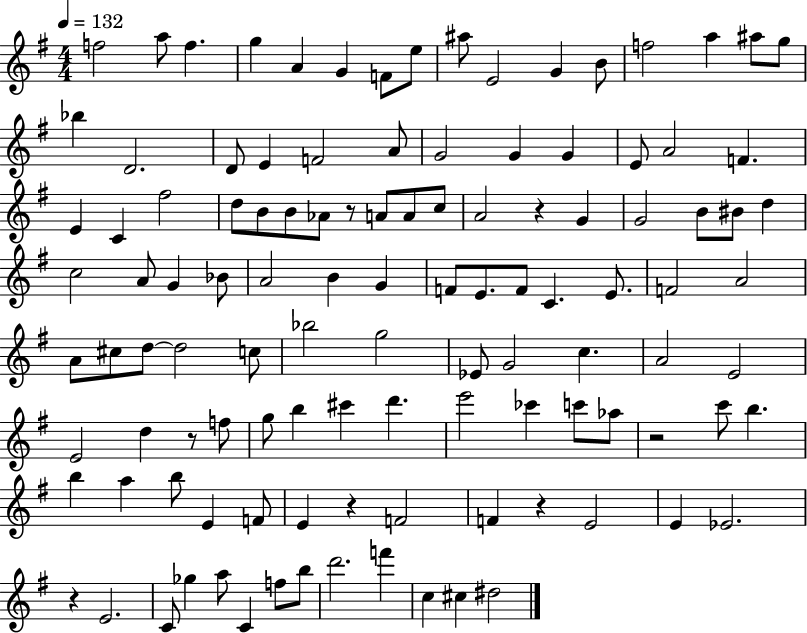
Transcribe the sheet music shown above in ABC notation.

X:1
T:
M:4/4
L:1/8
Q:1/4=132
K:G
=f4 a =f3 | g2 A2 G2 =F e | ^a E4 G2 B | =f4 a2 ^a g |
_b2 D6 | D E2 =F4 A | G4 G2 G2 | E A4 =F3 |
E2 C2 f4 | d B B _A z =A =A c | A4 z2 G2 | G4 B ^B d2 |
c4 A G2 _B | A4 B2 G2 | =F E3/2 =F C3 E3/2 | =F4 A4 |
A ^c d- d4 =c | _b4 g4 | _E G4 c3 | A4 E4 |
E4 d2 z =f | g b2 ^c'2 d'3 | e'4 _c'2 =c' _a | z4 c' b3 |
b2 a2 b E2 =F | E2 z2 =F4 | =F2 z2 E4 | E2 _E6 |
z2 E6 | C _g2 a C2 =f b | d'6 =f'2 | c2 ^c2 ^d4 |]